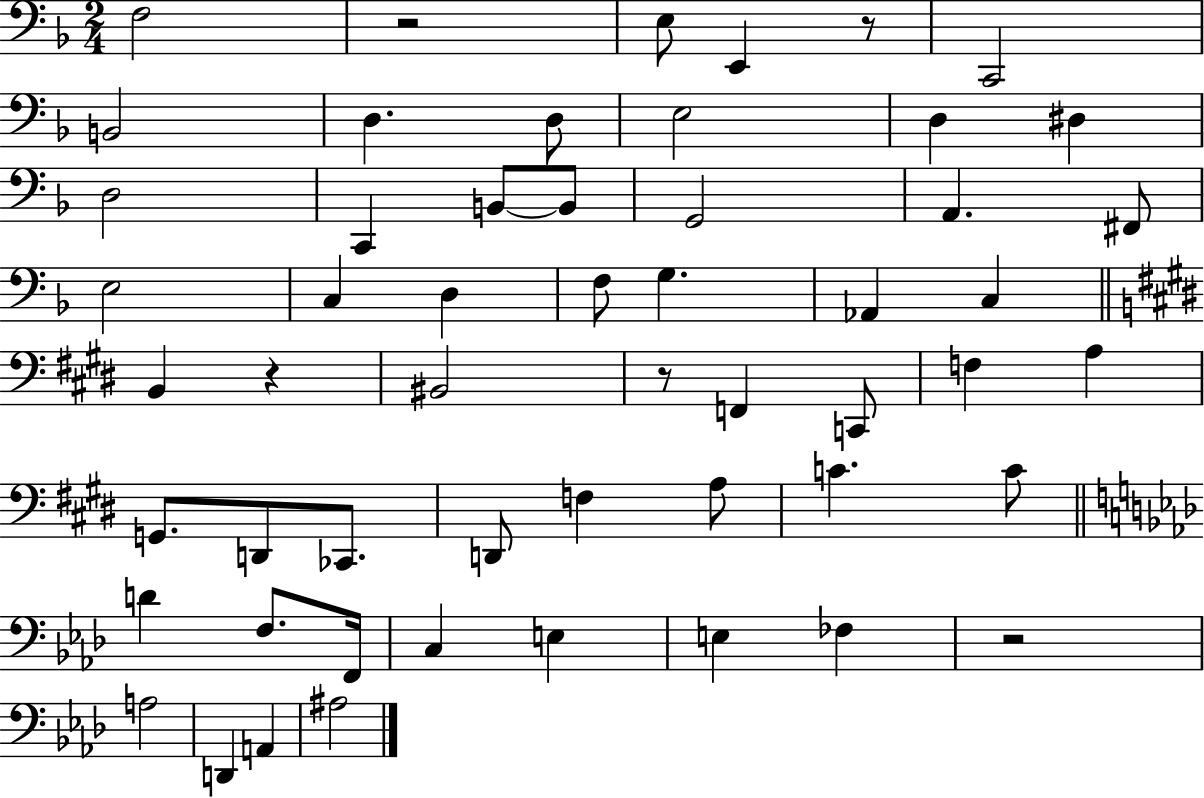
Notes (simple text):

F3/h R/h E3/e E2/q R/e C2/h B2/h D3/q. D3/e E3/h D3/q D#3/q D3/h C2/q B2/e B2/e G2/h A2/q. F#2/e E3/h C3/q D3/q F3/e G3/q. Ab2/q C3/q B2/q R/q B#2/h R/e F2/q C2/e F3/q A3/q G2/e. D2/e Cb2/e. D2/e F3/q A3/e C4/q. C4/e D4/q F3/e. F2/s C3/q E3/q E3/q Fb3/q R/h A3/h D2/q A2/q A#3/h